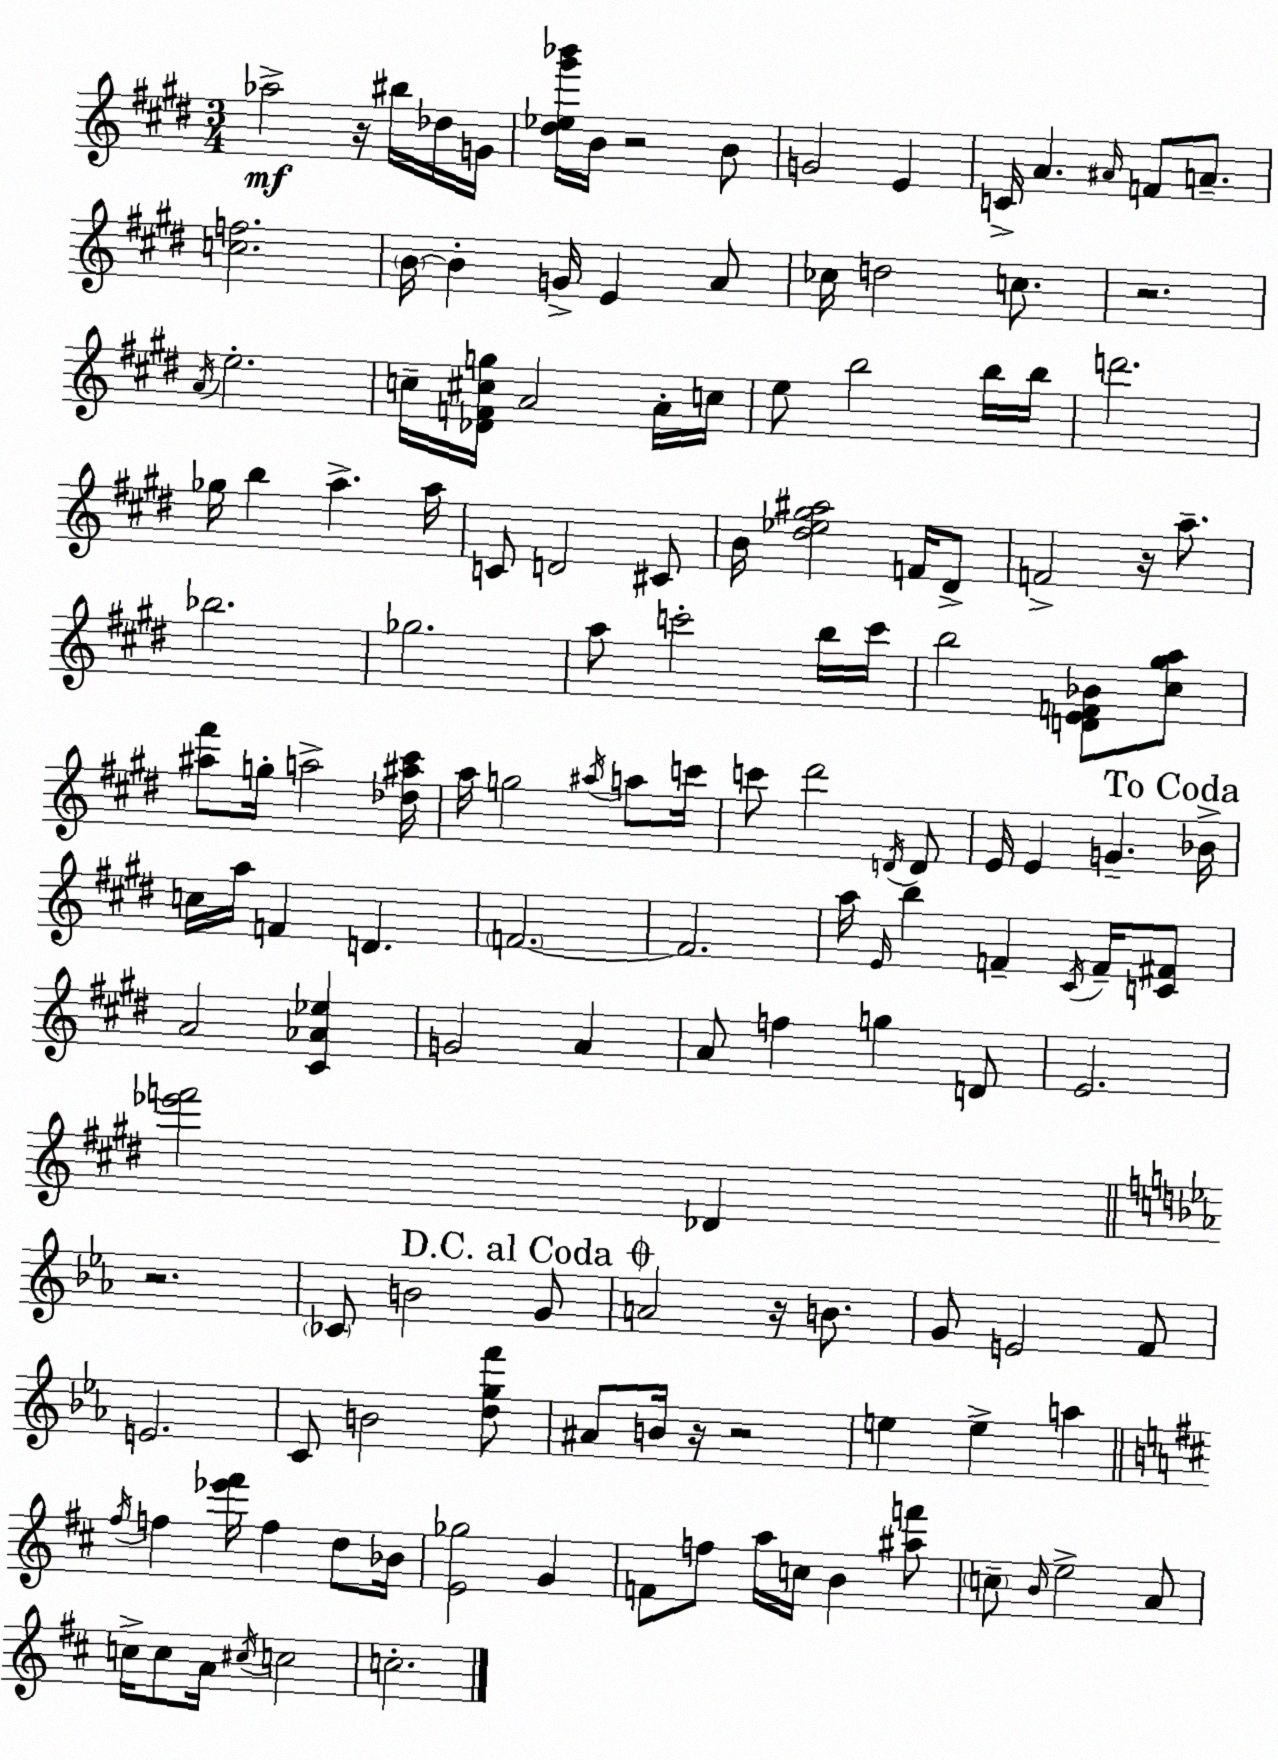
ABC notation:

X:1
T:
M:3/4
L:1/8
K:E
!mf!!accent!_a4 z/2 ^b/2 _d/2 =G/2 | [d_eg'_b']/2 =B/2 z4 =B | =G4 E2 | !accent!=C/2 A3 {^A/2} =F !tenuto!=A3/2 |
[=c=f]6 | B/2- .B2 !accent!=G/2 E2 A | _c/2 =d4 =c3/2 | z6 |
{/A/2} .e6 | !tenuto!=c/2 [_D=F^c=g]/2 A4 .A/2 =c/2 | e b4 b/2 b/2 | =d'6 |
_g/2 b2 !accent!a3 a/2 | =C =D4 ^C | B/2 [d_eg^a]4 =F/2 !accent!D | !accent!=F4 z/2 !tenuto!a3/2 |
_b6 | _g6 | a .=c'4 b/2 =c'/2 | b4 [=DE=F_B] [cga] |
[^af'] .=g/2 !accent!=a4 [_d^ac']/2 | a/2 =g4 {/^a/2} =a =c'/2 | =c' d'4 {/=D/2} =D | E/2 E2 !tenuto!=G3 !accent!_B/2 "^To Coda"|
=c/2 a/2 =F2 =D3 | =F6- | =F6 | a/2 {E/2} b2 !tenuto!=F2 {/C/2} !tenuto!=F/2 [=C^F] |
A4 [C_A_e]2 | =G4 A2 | A =f2 =g2 =D | E6 |
[_e'=f']4 _D2 ||
K:Cm
z6 | _C =B4 G "^D.C. al Coda"| !coda!=A4 z/2 =B3/2 | G =E4 F |
=E6 | C =B4 [dgf'] | ^A =B/2 z/2 z4 | =e2 !accent!=e2 =a2 ||
K:D
{/f/2} =f2 [_e'^f']/2 =f2 d _B/2 | [E_g]4 =G2 | =F =f a/2 =c/2 B2 [^a=f'] | !tenuto!=c {B/2} !accent!e4 A |
!accent!=c/2 =c A/2 {/^c/2} =c4 | .=c6 |]